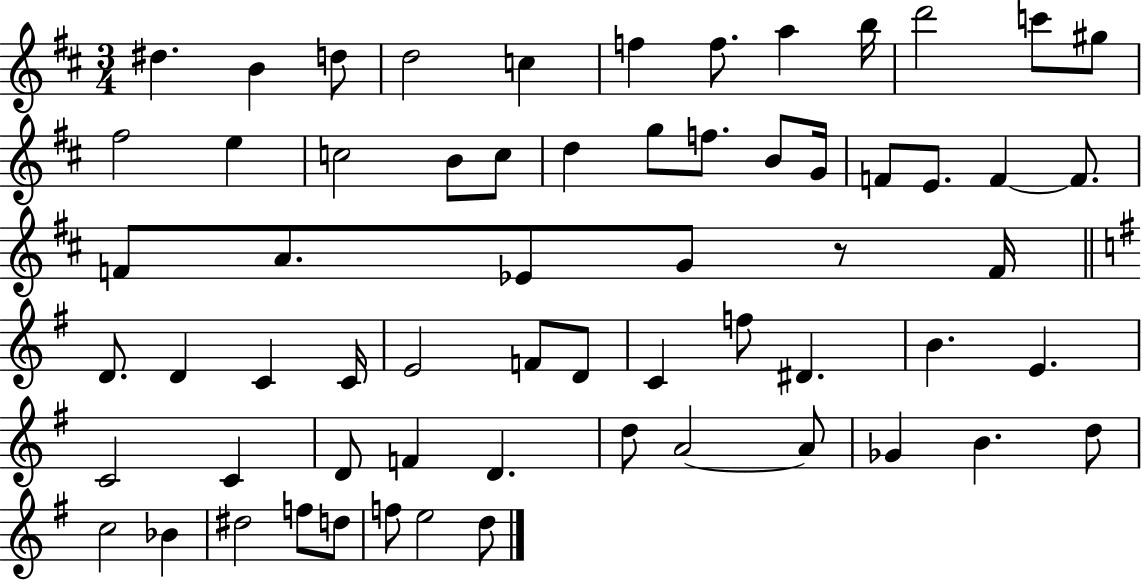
X:1
T:
M:3/4
L:1/8
K:D
^d3 B2 =d | d4 =c2 | =f2 =f3/2 a2 b/2 | d'4 =c' ^g |
f4 e2 | =c4 B =c | d2 g =f3/2 B G/2 | =F E3/2 =F2- =F3/2 |
=F A3/2 _E G z =F/2 ||
K:Em
D3/2 D2 C2 C/2 | E4 =F D | C2 =f ^D3 | B3 E3 |
C4 C2 | D =F2 D3 | d A4- A | _G2 B3 d |
c4 _B2 | ^d4 =f =d | =f e4 d |]